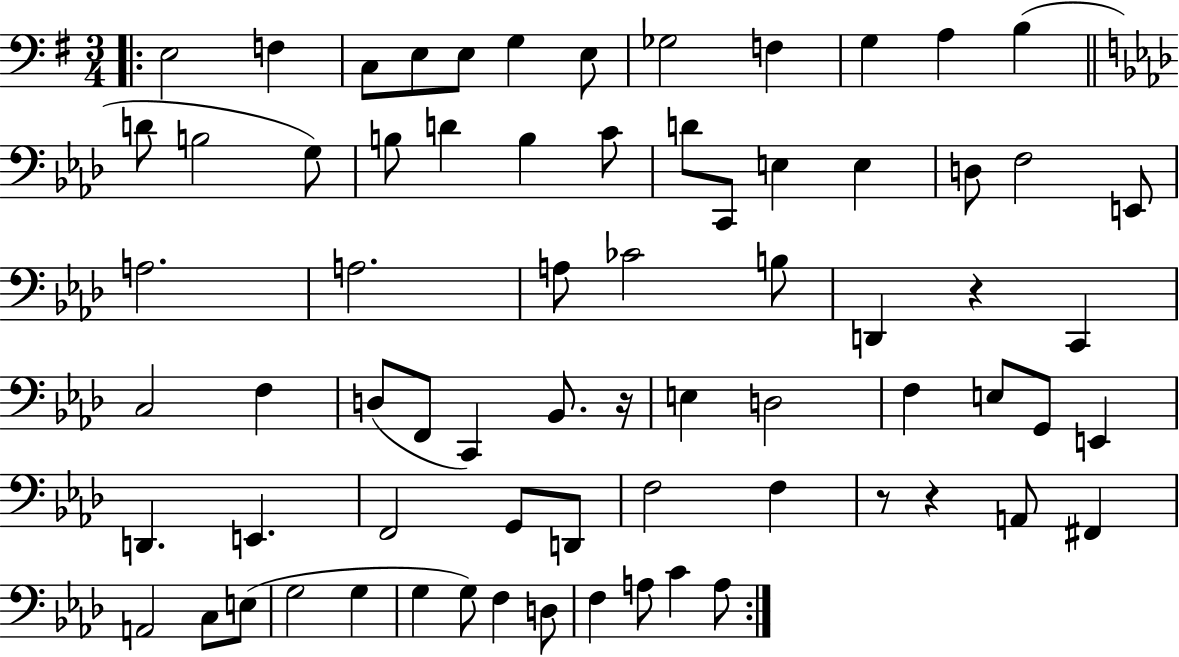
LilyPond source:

{
  \clef bass
  \numericTimeSignature
  \time 3/4
  \key g \major
  \repeat volta 2 { \bar ".|:" e2 f4 | c8 e8 e8 g4 e8 | ges2 f4 | g4 a4 b4( | \break \bar "||" \break \key aes \major d'8 b2 g8) | b8 d'4 b4 c'8 | d'8 c,8 e4 e4 | d8 f2 e,8 | \break a2. | a2. | a8 ces'2 b8 | d,4 r4 c,4 | \break c2 f4 | d8( f,8 c,4) bes,8. r16 | e4 d2 | f4 e8 g,8 e,4 | \break d,4. e,4. | f,2 g,8 d,8 | f2 f4 | r8 r4 a,8 fis,4 | \break a,2 c8 e8( | g2 g4 | g4 g8) f4 d8 | f4 a8 c'4 a8 | \break }
}